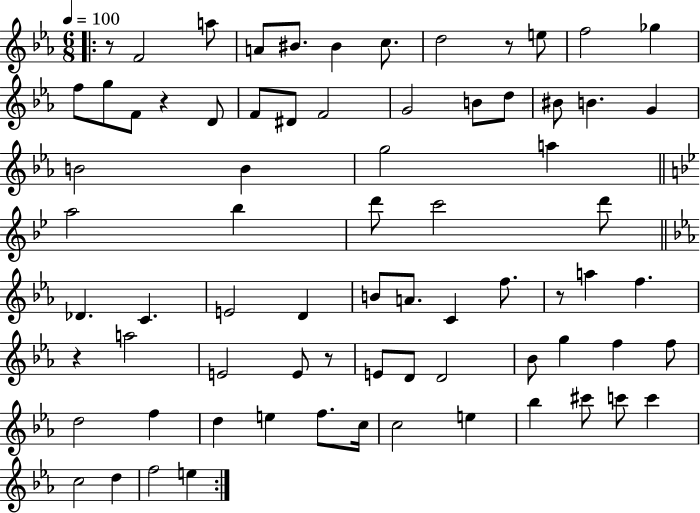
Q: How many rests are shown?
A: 6